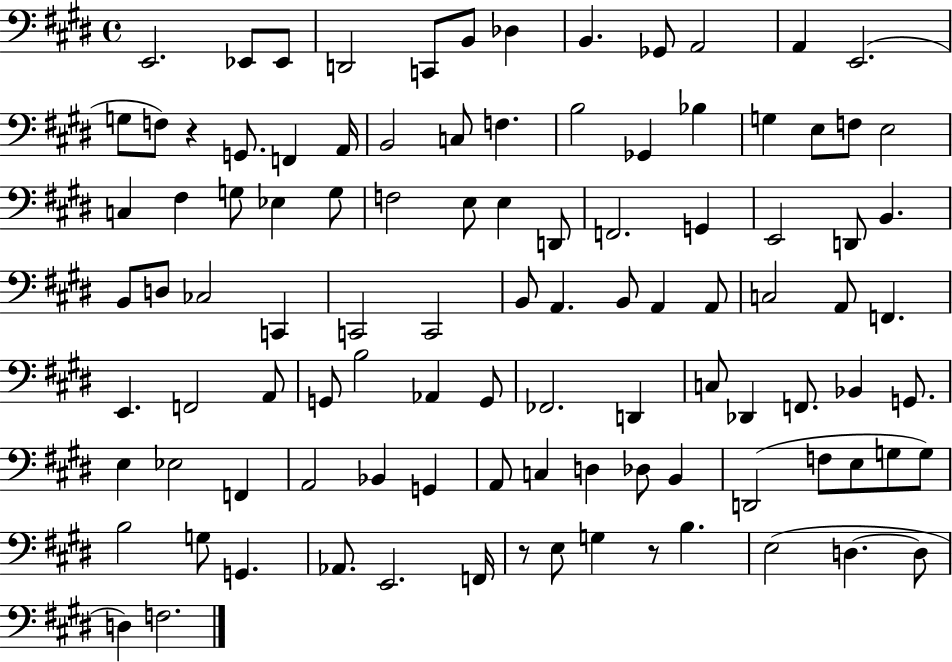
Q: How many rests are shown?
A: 3